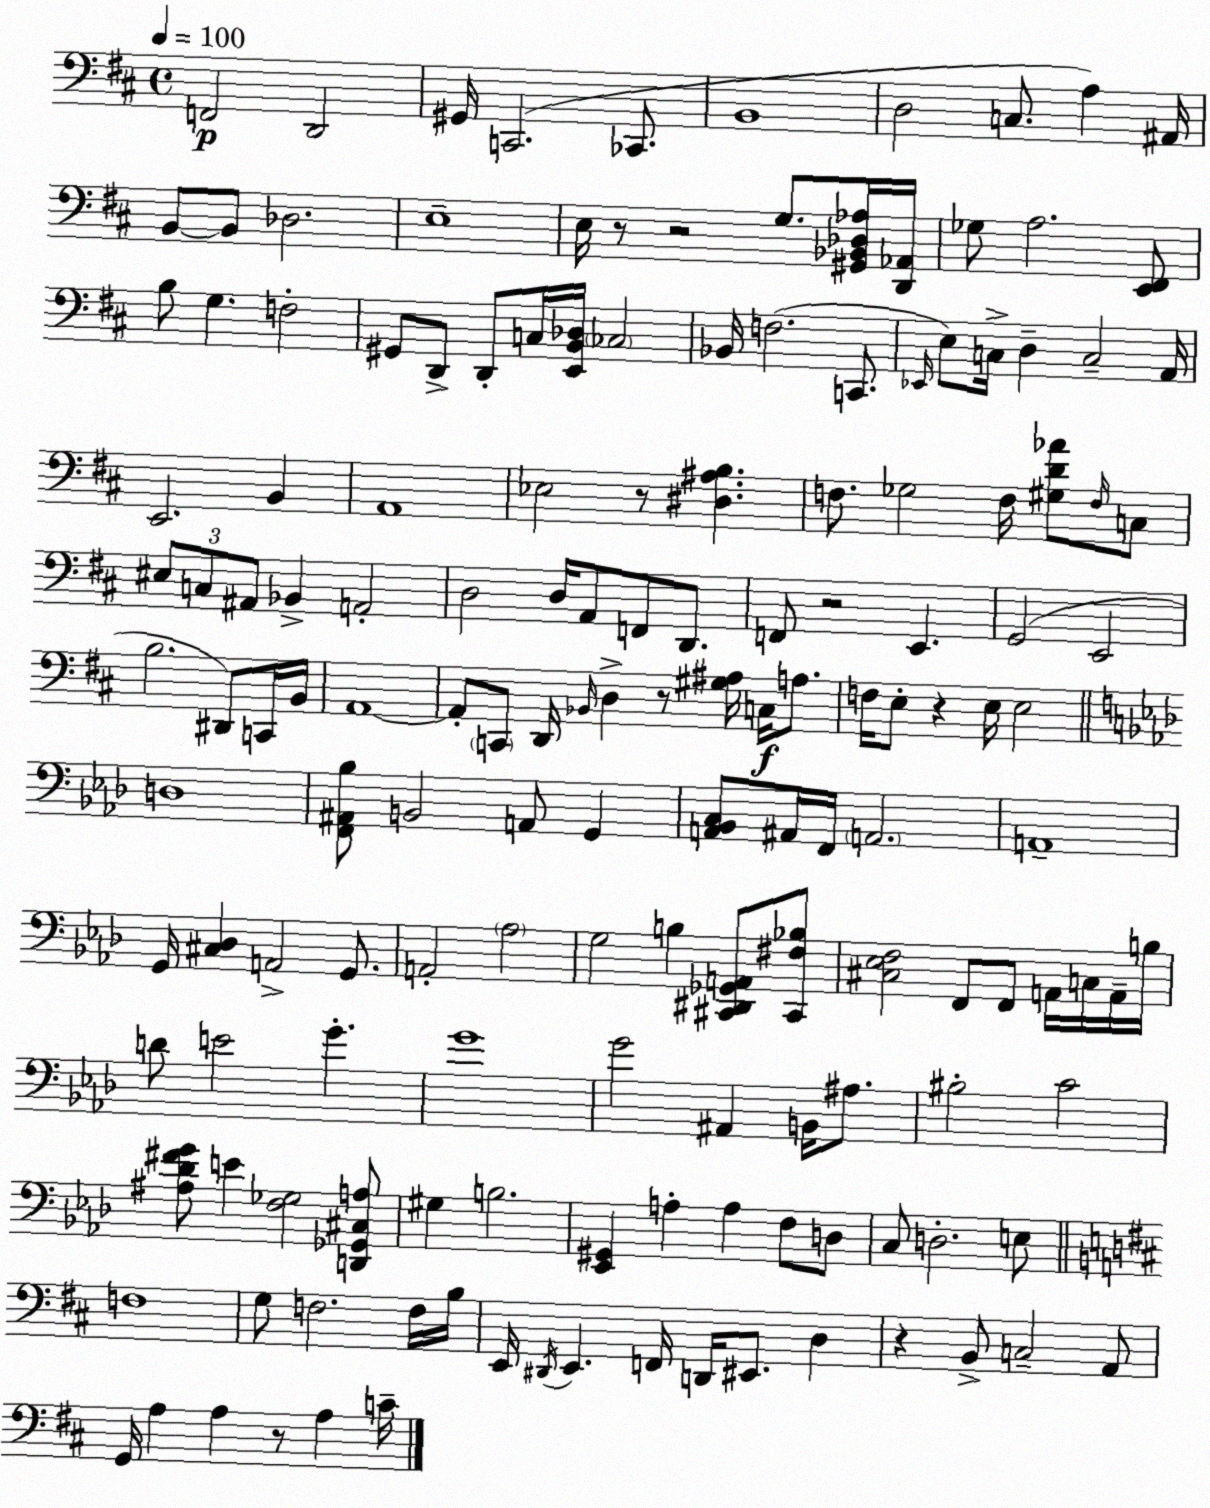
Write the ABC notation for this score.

X:1
T:
M:C
L:1/8
Q:1/4=100
K:D clef=bass
!p!=F,,4 D,,4 | ^G,,/2 (=C,,6 _C,,3/2 | B,,8 | D,4 =C,3/2 A,2) ^A,,/2 |
B,,- B,, _D,6 | !tenuto!E,8 | E,/2 z z4 G,3/2 [^G,,_B,,_D,_A,]/2 [=D,,_A,,]/2 | _G, A,6 [E,,F,,] |
B, G,3 .=F,4 | ^G,, !accent!D,, .D,, =C,/2 [E,,B,,_D,]/2 _C,4 | _B,,/2 (=F,6 =C,,3/2 | {_E,,/2} =E,) !accent!=C,/2 !tenuto!D,2 !tenuto!=C,4 A,,/2 |
E,,6 B,,2 | A,,8 | _E,4 z [^D,^A,B,]3 | =F,3/2 _G,4 =F,/2 [^G,D_A] {=F,/2} =C, |
(3^E, =C, ^A,, !accent!_B,,2 .=A,,4 | D,4 D,/2 A,, =F,, D,,3/2 | =F,, z4 E,,3 | (G,,4 E,,4 |
B,6 ^D,,) =C,,/2 B,,/2 | A,,8- | .A,, =C,, D,,/2 {_B,,/2} !accent!D,2 z [^G,^A,]/2 !f!=C,/2 =A,3/2 | =F,/2 .E, z2 E,/2 E,4 ||
K:Ab clef=bass
=D,8 | [F,,^A,,B,] =B,,4 =A,, G,,2 | [=A,,B,,C,] ^A,,/2 F,,/2 =A,,6 | !tenuto!=A,,8 |
G,,/2 [^C,D,]2 !accent!=A,,4 G,,3/2 | .=A,,4 _A,4 | G,4 =B,2 [^C,,^D,,_G,,=A,,] [^C,,^F,_B,] | [^C,E,F,]4 F,, F,, =A,,/2 =C,/2 !tenuto!=A,,/2 =B,/2 |
=D =E4 .G3 | G8 | G4 ^A,,2 =B,,/2 ^A,3/2 | .^B,4 C4 |
[^A,D^FG] =E2 [=F,_G,]4 [=D,,_G,,^C,=A,] | ^G,2 =B,6 | [E,,^G,,]2 .=A,2 =A,2 F, =D, | C, .=D,6 =E, ||
K:Bm clef=bass
=F,8 | G, =F,6 =F,/2 B,/2 | E,,/2 {/^D,,/2} E,,3 =F,,/2 =D,,/2 ^E,,3/2 =D,2 | z2 !accent!B,, !tenuto!=C,4 A,, |
G,,/2 A,2 A,2 z A,2 !tenuto!=C/2 |]